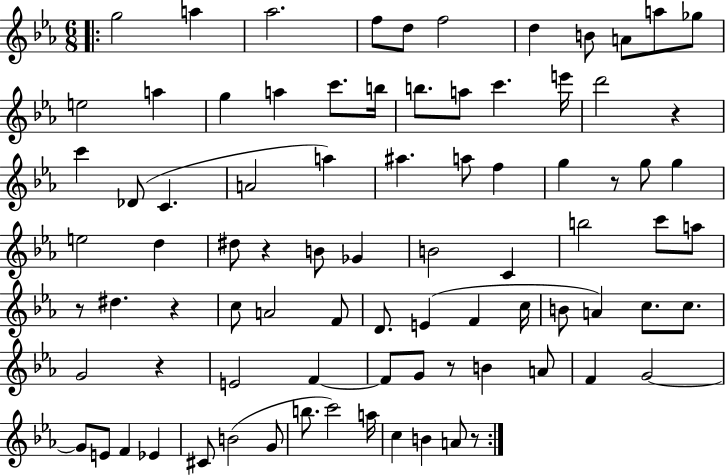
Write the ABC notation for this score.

X:1
T:
M:6/8
L:1/8
K:Eb
|: g4 =a2 | a6 | f d f4 | d2 =B =A =a _g |
=e4 =a2 | g2 =a2 c'3/2 =b/2 | =b3/2 =a c'3 =e'/2 | d'4 z2 |
c'2 (_D C3 | =A4 =a2) | ^a3 =a f2 | g2 z g g2 |
=e4 d2 | ^d z2 =B _G2 | =B4 C2 | =b4 c' =a |
z ^d3 z2 | c =A4 F | D3/2 (=E2 F2 c/2 | =B =A2) c3/2 c3/2 |
G4 z2 | =E4 F2- | F G z =B2 =A | F2 G4- |
G =E F2 _E2 | ^C (=B4 G | =b3/2 c'4) =a/2 | c2 =B2 =A z :|